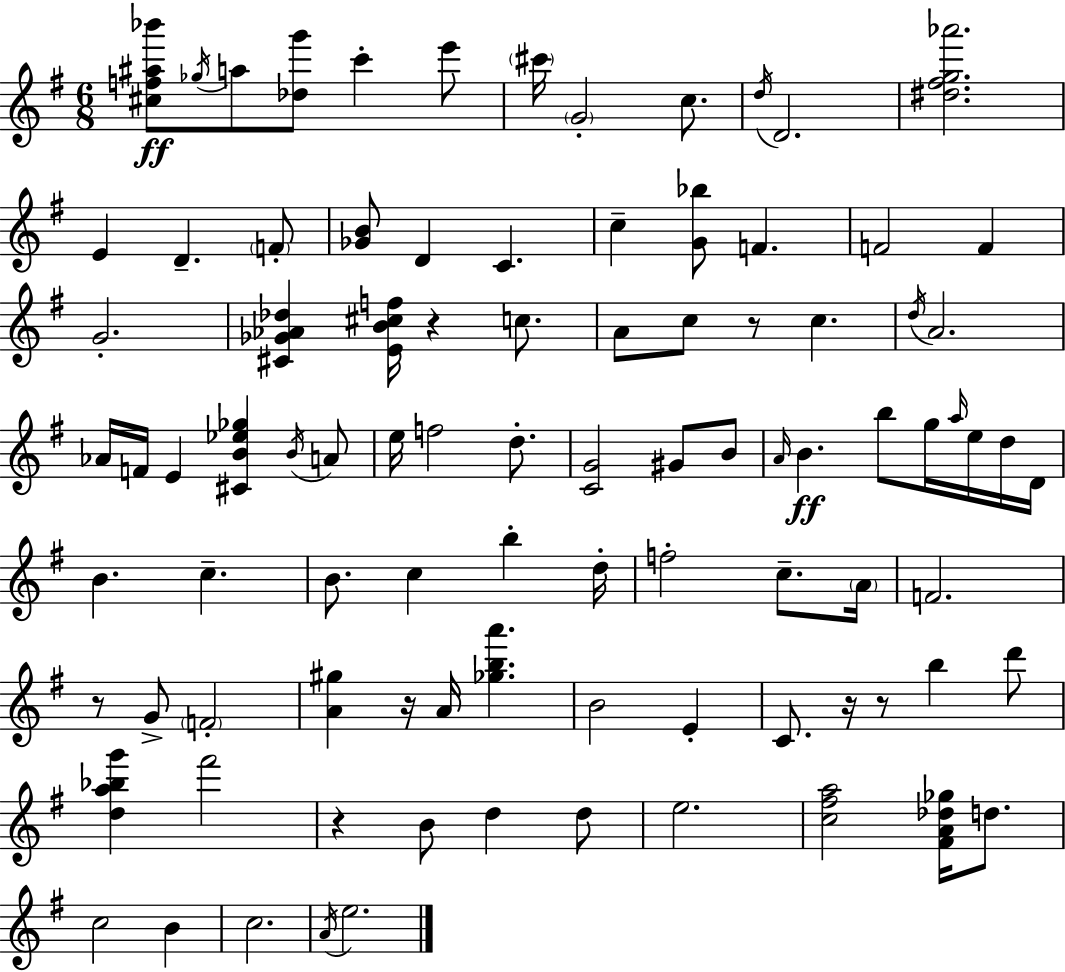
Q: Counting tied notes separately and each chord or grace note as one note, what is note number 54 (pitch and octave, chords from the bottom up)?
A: C5